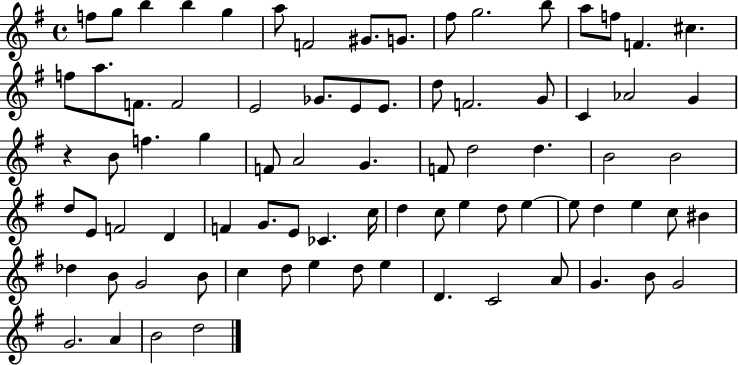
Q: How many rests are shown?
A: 1